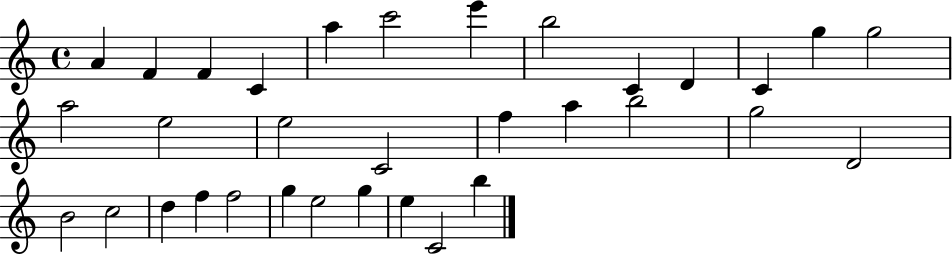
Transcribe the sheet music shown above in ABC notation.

X:1
T:
M:C
L:1/8
K:C
A2 F2 F2 C2 | a2 c'4 e'2 | b4 C2 D2 | C2 g2 g4 |
a4 e4 | e4 C4 | f2 a2 b4 | g4 D4 |
B4 c4 | d2 f2 f4 | g2 e4 g2 | e2 C4 b2 |]